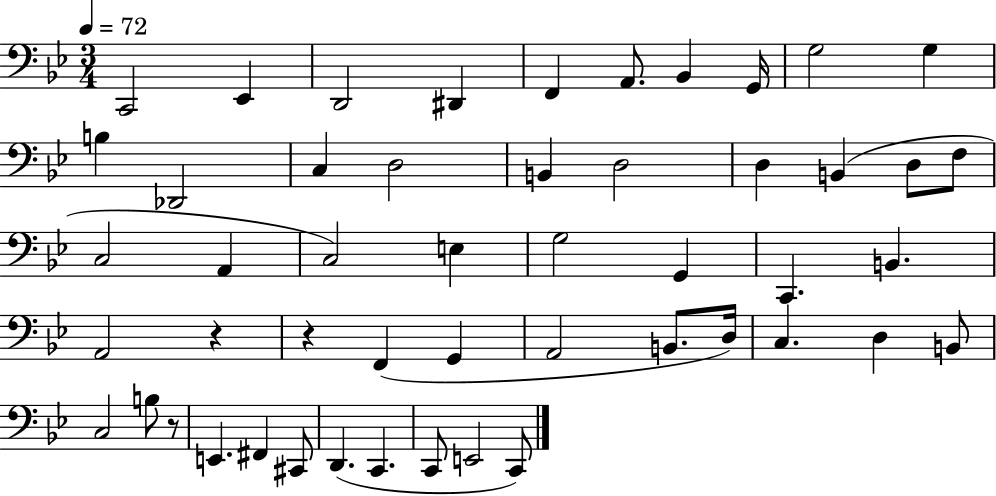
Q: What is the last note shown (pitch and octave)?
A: C2